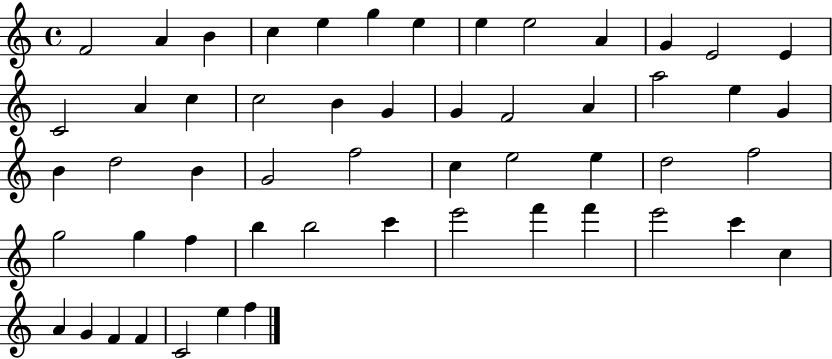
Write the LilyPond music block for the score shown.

{
  \clef treble
  \time 4/4
  \defaultTimeSignature
  \key c \major
  f'2 a'4 b'4 | c''4 e''4 g''4 e''4 | e''4 e''2 a'4 | g'4 e'2 e'4 | \break c'2 a'4 c''4 | c''2 b'4 g'4 | g'4 f'2 a'4 | a''2 e''4 g'4 | \break b'4 d''2 b'4 | g'2 f''2 | c''4 e''2 e''4 | d''2 f''2 | \break g''2 g''4 f''4 | b''4 b''2 c'''4 | e'''2 f'''4 f'''4 | e'''2 c'''4 c''4 | \break a'4 g'4 f'4 f'4 | c'2 e''4 f''4 | \bar "|."
}